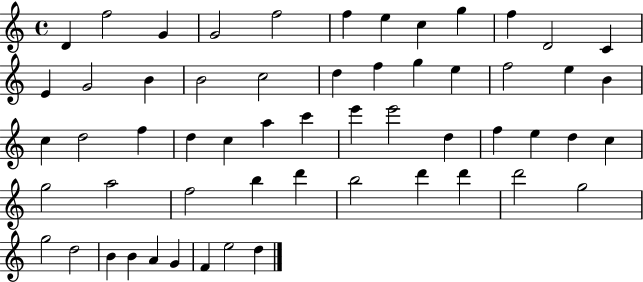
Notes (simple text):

D4/q F5/h G4/q G4/h F5/h F5/q E5/q C5/q G5/q F5/q D4/h C4/q E4/q G4/h B4/q B4/h C5/h D5/q F5/q G5/q E5/q F5/h E5/q B4/q C5/q D5/h F5/q D5/q C5/q A5/q C6/q E6/q E6/h D5/q F5/q E5/q D5/q C5/q G5/h A5/h F5/h B5/q D6/q B5/h D6/q D6/q D6/h G5/h G5/h D5/h B4/q B4/q A4/q G4/q F4/q E5/h D5/q